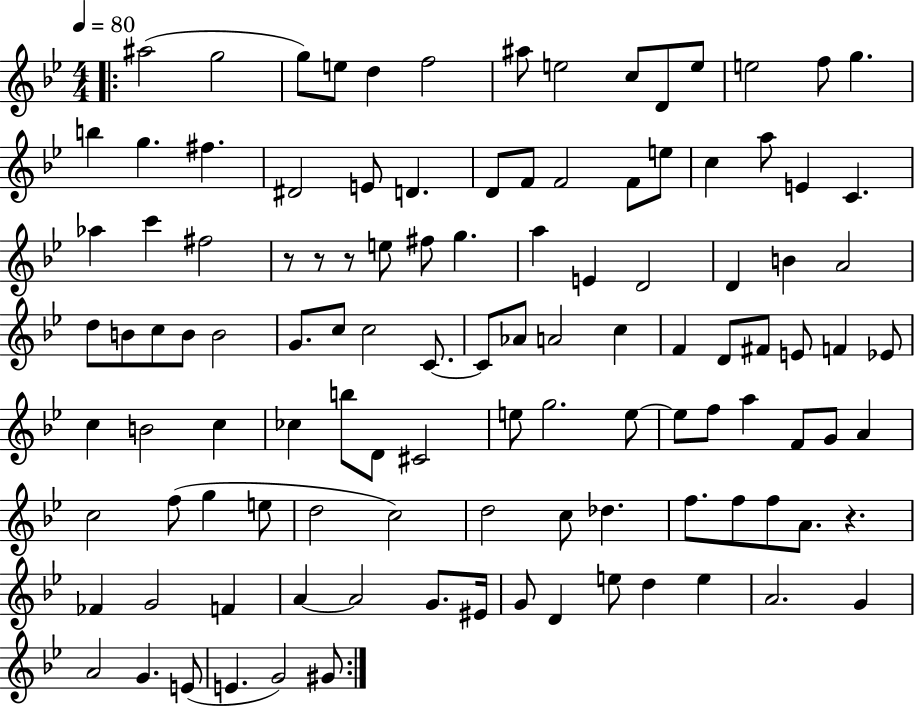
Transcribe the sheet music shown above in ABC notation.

X:1
T:
M:4/4
L:1/8
Q:1/4=80
K:Bb
|: (^a4 g4 | g) =e d2 f4 | ^a =e4 c D =e | =e4 f g3 |
=b2 g3 ^f3 | ^D4 =E =D3 | D F F4 F =e | c2 a =E2 C3 |
_a2 c'2 ^f4 | z z z =e ^f g3 | a2 =E2 D4 | D2 =B2 A4 |
d =B c =B =B4 | G3/2 c c4 C3/2- | C _A =A4 c2 | F2 D ^F =E =F2 _E |
c2 =B4 c2 | _c2 =b D ^C4 | =e g6 =e- | =e f a2 F G A2 |
c4 (f g2 =e | d4 c4) | d4 c _d3 | f3/2 f f A3/2 z3 |
_F2 G4 =F2 | A2- A4 G3/2 ^E/2 | G D2 =e d2 =e2 | A6 G2 |
A4 G3 (=E | =E3 G4) ^G :|